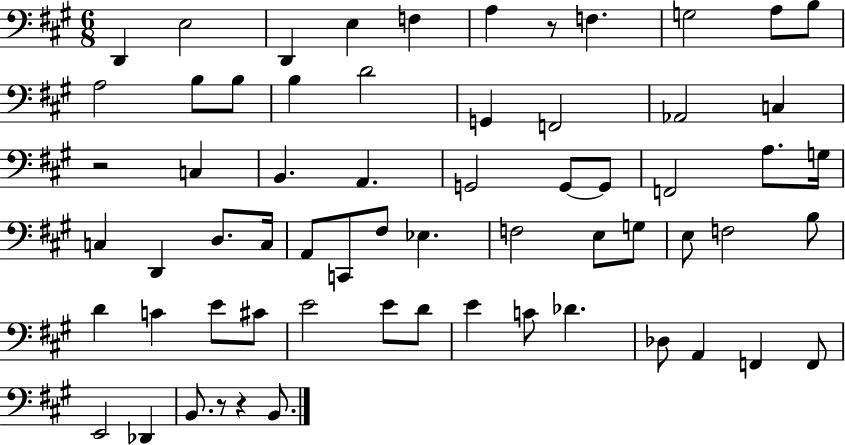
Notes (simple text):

D2/q E3/h D2/q E3/q F3/q A3/q R/e F3/q. G3/h A3/e B3/e A3/h B3/e B3/e B3/q D4/h G2/q F2/h Ab2/h C3/q R/h C3/q B2/q. A2/q. G2/h G2/e G2/e F2/h A3/e. G3/s C3/q D2/q D3/e. C3/s A2/e C2/e F#3/e Eb3/q. F3/h E3/e G3/e E3/e F3/h B3/e D4/q C4/q E4/e C#4/e E4/h E4/e D4/e E4/q C4/e Db4/q. Db3/e A2/q F2/q F2/e E2/h Db2/q B2/e. R/e R/q B2/e.